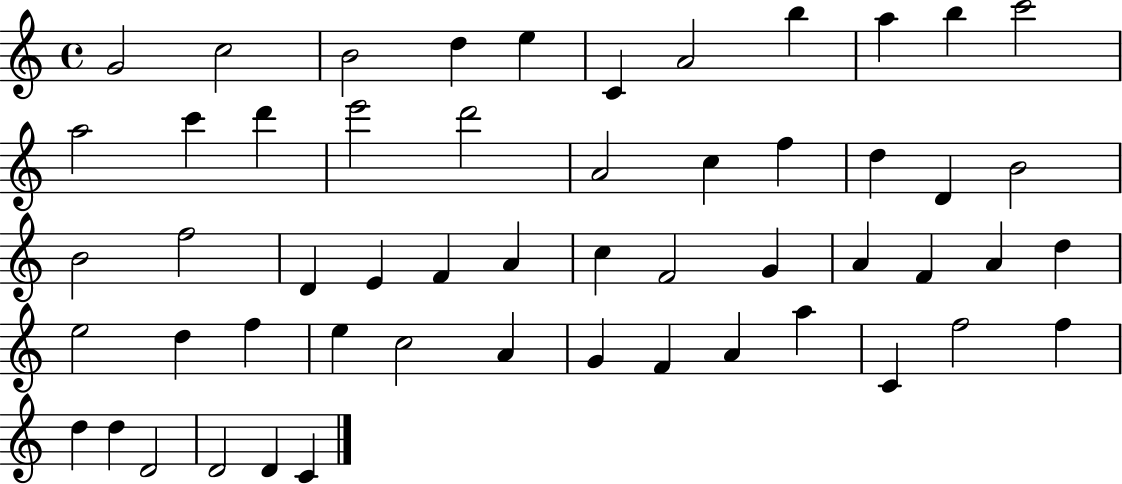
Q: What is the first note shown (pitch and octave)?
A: G4